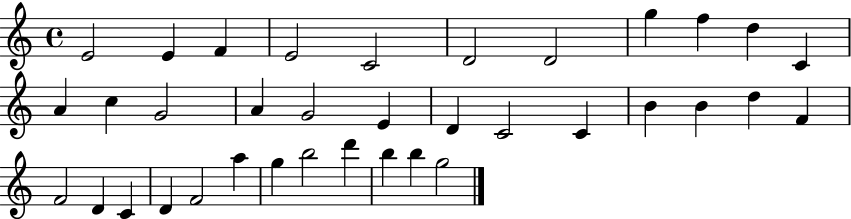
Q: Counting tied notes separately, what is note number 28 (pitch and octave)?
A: D4